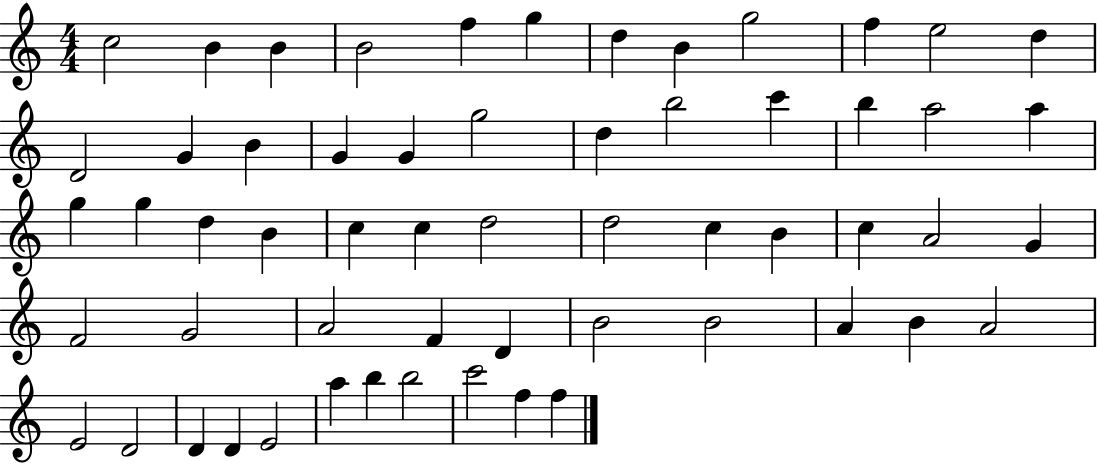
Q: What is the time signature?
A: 4/4